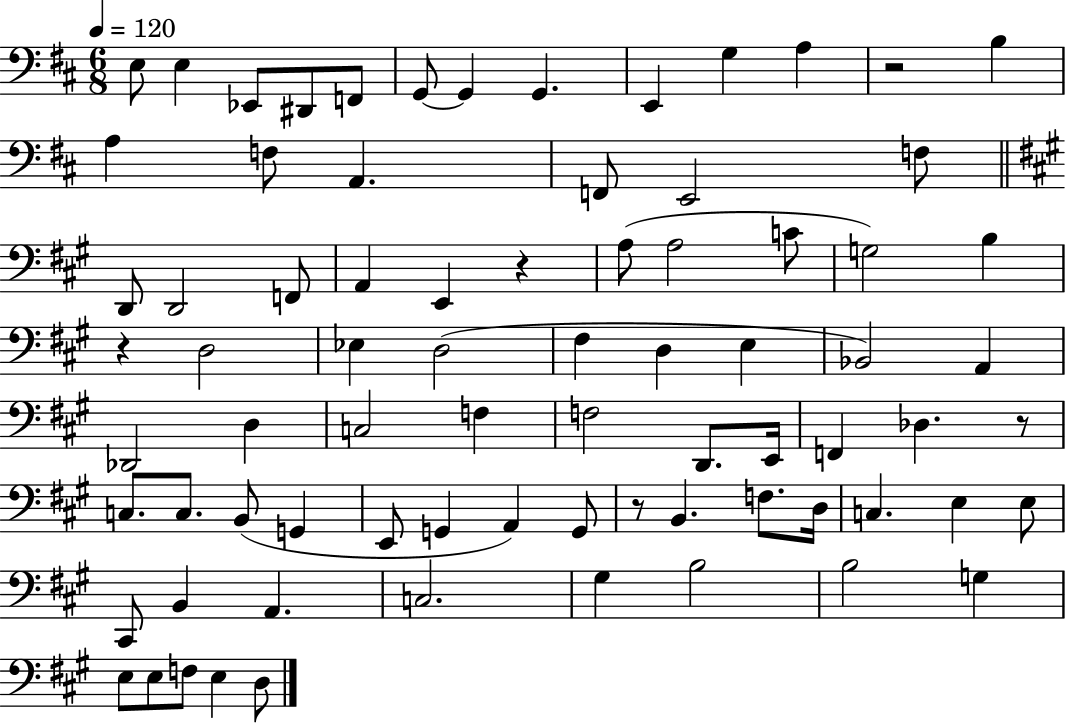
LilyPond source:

{
  \clef bass
  \numericTimeSignature
  \time 6/8
  \key d \major
  \tempo 4 = 120
  e8 e4 ees,8 dis,8 f,8 | g,8~ g,4 g,4. | e,4 g4 a4 | r2 b4 | \break a4 f8 a,4. | f,8 e,2 f8 | \bar "||" \break \key a \major d,8 d,2 f,8 | a,4 e,4 r4 | a8( a2 c'8 | g2) b4 | \break r4 d2 | ees4 d2( | fis4 d4 e4 | bes,2) a,4 | \break des,2 d4 | c2 f4 | f2 d,8. e,16 | f,4 des4. r8 | \break c8. c8. b,8( g,4 | e,8 g,4 a,4) g,8 | r8 b,4. f8. d16 | c4. e4 e8 | \break cis,8 b,4 a,4. | c2. | gis4 b2 | b2 g4 | \break e8 e8 f8 e4 d8 | \bar "|."
}